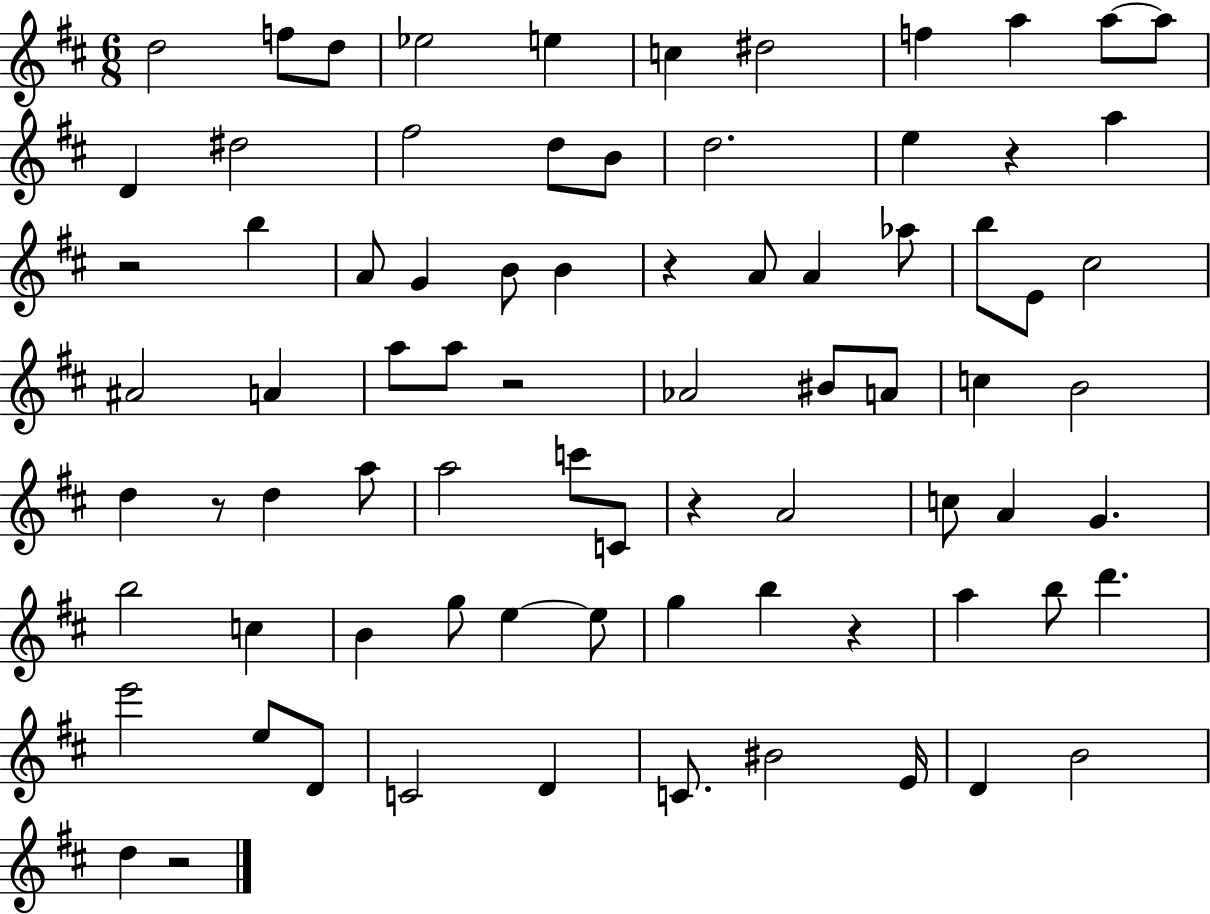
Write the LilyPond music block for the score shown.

{
  \clef treble
  \numericTimeSignature
  \time 6/8
  \key d \major
  d''2 f''8 d''8 | ees''2 e''4 | c''4 dis''2 | f''4 a''4 a''8~ a''8 | \break d'4 dis''2 | fis''2 d''8 b'8 | d''2. | e''4 r4 a''4 | \break r2 b''4 | a'8 g'4 b'8 b'4 | r4 a'8 a'4 aes''8 | b''8 e'8 cis''2 | \break ais'2 a'4 | a''8 a''8 r2 | aes'2 bis'8 a'8 | c''4 b'2 | \break d''4 r8 d''4 a''8 | a''2 c'''8 c'8 | r4 a'2 | c''8 a'4 g'4. | \break b''2 c''4 | b'4 g''8 e''4~ e''8 | g''4 b''4 r4 | a''4 b''8 d'''4. | \break e'''2 e''8 d'8 | c'2 d'4 | c'8. bis'2 e'16 | d'4 b'2 | \break d''4 r2 | \bar "|."
}